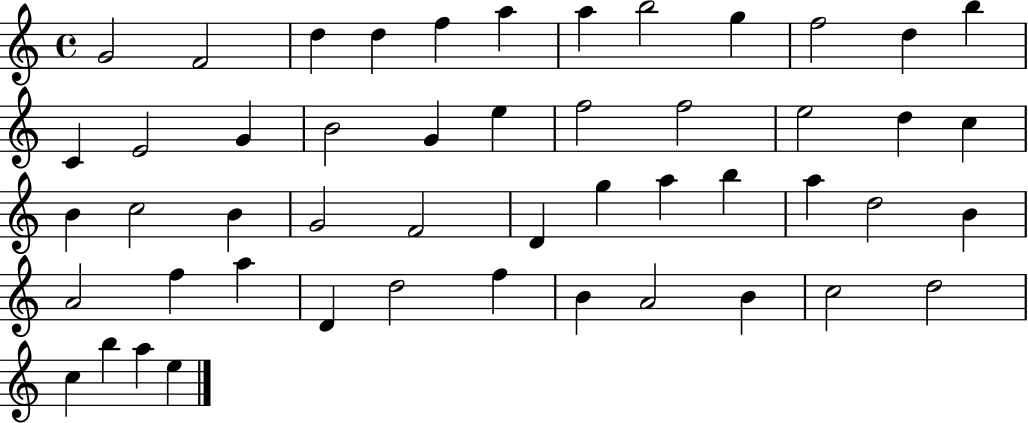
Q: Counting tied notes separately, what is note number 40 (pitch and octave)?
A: D5